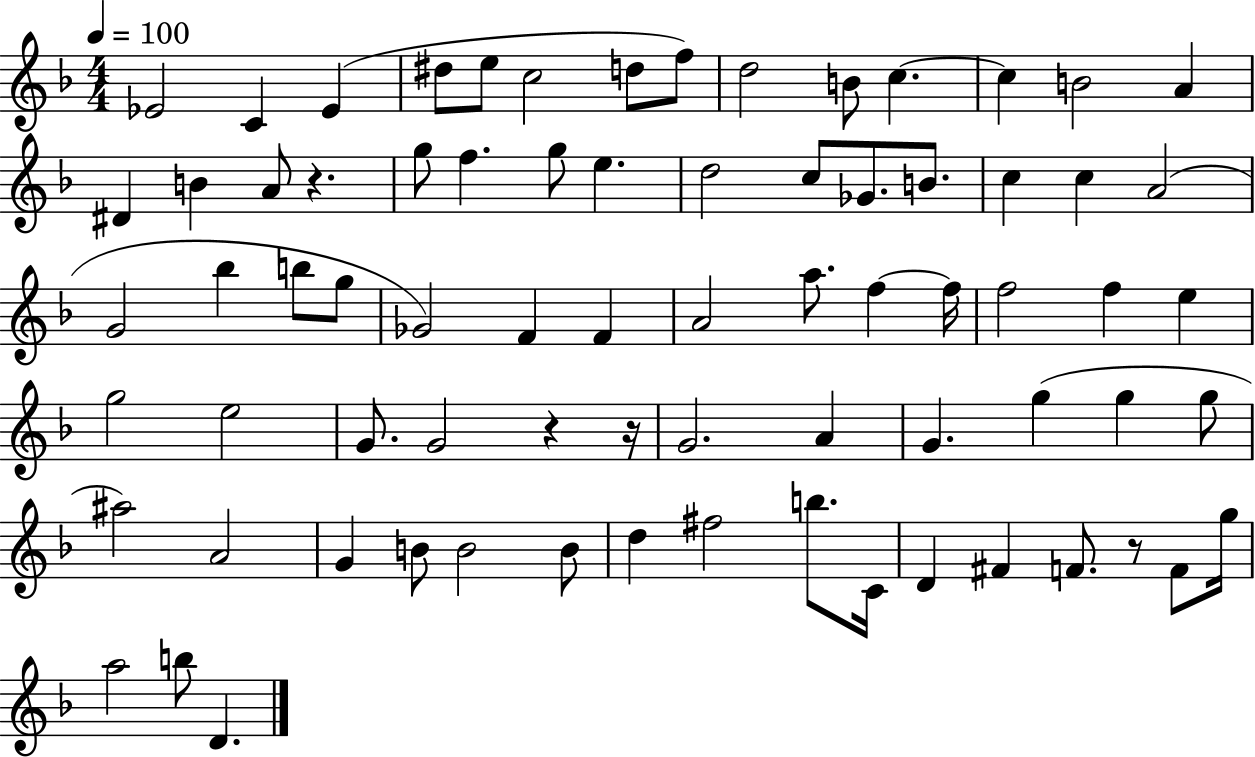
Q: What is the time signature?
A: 4/4